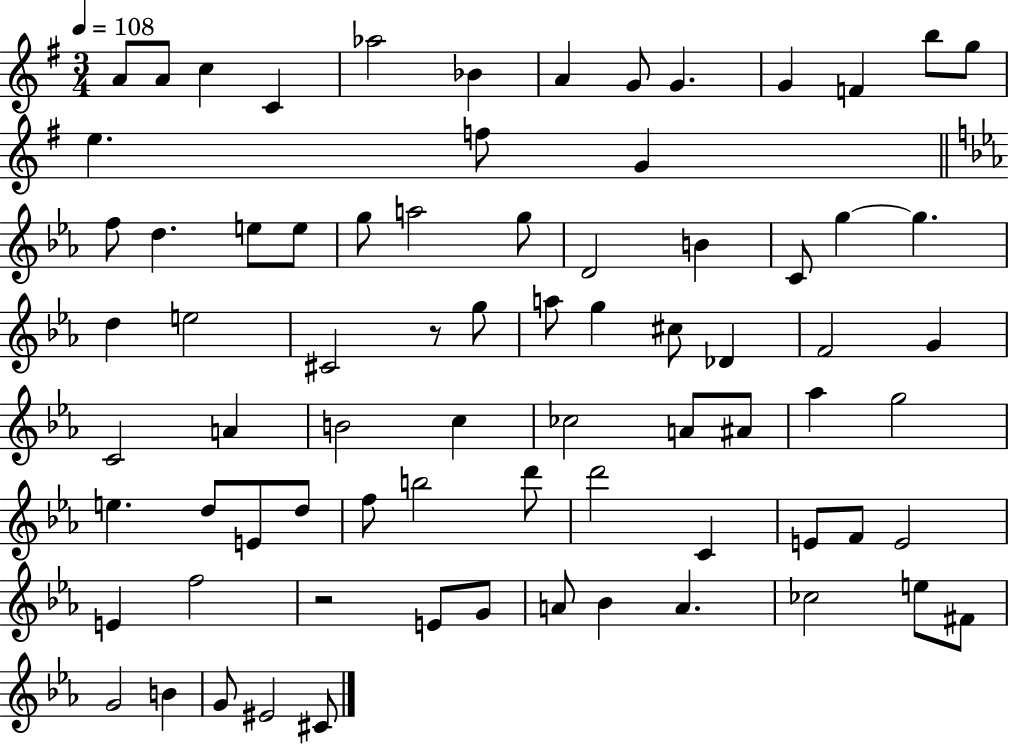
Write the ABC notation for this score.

X:1
T:
M:3/4
L:1/8
Q:1/4=108
K:G
A A c2 C2 | _a4 _B2 | A2 G G3 | G2 =F2 b g |
e3 =f G2 ||
K:Cm
f d3 =e =e | g =a4 g | D4 =B2 | C g2- g3 |
d2 =e4 | ^C4 z g | =a g2 ^c _D2 | F4 G2 |
C4 =A2 | =B4 c2 | _c4 =A ^A | a2 g4 |
=e3 d =E d | f =b4 d' | d'4 C2 | =E F =E4 |
=E2 f4 | z4 =E G | =A B2 =A3 | _c4 =e ^F |
G4 =B2 | G ^E4 ^C |]